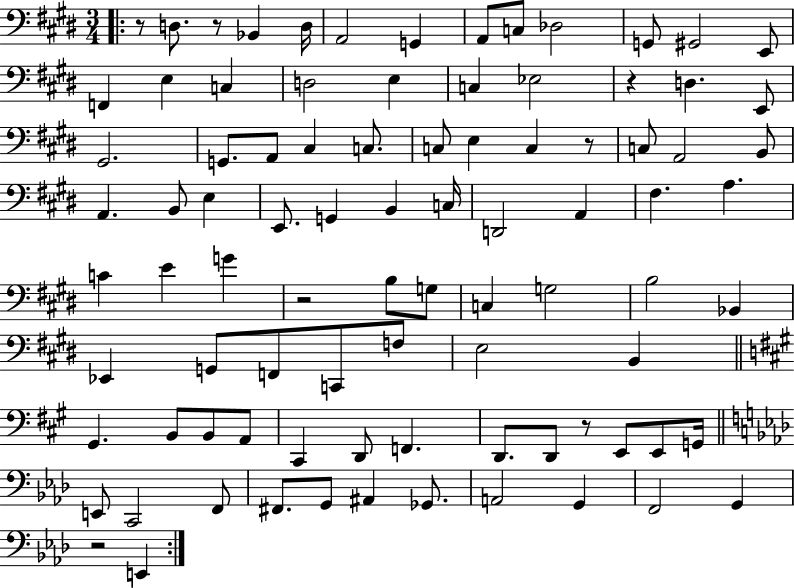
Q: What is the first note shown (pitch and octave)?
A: D3